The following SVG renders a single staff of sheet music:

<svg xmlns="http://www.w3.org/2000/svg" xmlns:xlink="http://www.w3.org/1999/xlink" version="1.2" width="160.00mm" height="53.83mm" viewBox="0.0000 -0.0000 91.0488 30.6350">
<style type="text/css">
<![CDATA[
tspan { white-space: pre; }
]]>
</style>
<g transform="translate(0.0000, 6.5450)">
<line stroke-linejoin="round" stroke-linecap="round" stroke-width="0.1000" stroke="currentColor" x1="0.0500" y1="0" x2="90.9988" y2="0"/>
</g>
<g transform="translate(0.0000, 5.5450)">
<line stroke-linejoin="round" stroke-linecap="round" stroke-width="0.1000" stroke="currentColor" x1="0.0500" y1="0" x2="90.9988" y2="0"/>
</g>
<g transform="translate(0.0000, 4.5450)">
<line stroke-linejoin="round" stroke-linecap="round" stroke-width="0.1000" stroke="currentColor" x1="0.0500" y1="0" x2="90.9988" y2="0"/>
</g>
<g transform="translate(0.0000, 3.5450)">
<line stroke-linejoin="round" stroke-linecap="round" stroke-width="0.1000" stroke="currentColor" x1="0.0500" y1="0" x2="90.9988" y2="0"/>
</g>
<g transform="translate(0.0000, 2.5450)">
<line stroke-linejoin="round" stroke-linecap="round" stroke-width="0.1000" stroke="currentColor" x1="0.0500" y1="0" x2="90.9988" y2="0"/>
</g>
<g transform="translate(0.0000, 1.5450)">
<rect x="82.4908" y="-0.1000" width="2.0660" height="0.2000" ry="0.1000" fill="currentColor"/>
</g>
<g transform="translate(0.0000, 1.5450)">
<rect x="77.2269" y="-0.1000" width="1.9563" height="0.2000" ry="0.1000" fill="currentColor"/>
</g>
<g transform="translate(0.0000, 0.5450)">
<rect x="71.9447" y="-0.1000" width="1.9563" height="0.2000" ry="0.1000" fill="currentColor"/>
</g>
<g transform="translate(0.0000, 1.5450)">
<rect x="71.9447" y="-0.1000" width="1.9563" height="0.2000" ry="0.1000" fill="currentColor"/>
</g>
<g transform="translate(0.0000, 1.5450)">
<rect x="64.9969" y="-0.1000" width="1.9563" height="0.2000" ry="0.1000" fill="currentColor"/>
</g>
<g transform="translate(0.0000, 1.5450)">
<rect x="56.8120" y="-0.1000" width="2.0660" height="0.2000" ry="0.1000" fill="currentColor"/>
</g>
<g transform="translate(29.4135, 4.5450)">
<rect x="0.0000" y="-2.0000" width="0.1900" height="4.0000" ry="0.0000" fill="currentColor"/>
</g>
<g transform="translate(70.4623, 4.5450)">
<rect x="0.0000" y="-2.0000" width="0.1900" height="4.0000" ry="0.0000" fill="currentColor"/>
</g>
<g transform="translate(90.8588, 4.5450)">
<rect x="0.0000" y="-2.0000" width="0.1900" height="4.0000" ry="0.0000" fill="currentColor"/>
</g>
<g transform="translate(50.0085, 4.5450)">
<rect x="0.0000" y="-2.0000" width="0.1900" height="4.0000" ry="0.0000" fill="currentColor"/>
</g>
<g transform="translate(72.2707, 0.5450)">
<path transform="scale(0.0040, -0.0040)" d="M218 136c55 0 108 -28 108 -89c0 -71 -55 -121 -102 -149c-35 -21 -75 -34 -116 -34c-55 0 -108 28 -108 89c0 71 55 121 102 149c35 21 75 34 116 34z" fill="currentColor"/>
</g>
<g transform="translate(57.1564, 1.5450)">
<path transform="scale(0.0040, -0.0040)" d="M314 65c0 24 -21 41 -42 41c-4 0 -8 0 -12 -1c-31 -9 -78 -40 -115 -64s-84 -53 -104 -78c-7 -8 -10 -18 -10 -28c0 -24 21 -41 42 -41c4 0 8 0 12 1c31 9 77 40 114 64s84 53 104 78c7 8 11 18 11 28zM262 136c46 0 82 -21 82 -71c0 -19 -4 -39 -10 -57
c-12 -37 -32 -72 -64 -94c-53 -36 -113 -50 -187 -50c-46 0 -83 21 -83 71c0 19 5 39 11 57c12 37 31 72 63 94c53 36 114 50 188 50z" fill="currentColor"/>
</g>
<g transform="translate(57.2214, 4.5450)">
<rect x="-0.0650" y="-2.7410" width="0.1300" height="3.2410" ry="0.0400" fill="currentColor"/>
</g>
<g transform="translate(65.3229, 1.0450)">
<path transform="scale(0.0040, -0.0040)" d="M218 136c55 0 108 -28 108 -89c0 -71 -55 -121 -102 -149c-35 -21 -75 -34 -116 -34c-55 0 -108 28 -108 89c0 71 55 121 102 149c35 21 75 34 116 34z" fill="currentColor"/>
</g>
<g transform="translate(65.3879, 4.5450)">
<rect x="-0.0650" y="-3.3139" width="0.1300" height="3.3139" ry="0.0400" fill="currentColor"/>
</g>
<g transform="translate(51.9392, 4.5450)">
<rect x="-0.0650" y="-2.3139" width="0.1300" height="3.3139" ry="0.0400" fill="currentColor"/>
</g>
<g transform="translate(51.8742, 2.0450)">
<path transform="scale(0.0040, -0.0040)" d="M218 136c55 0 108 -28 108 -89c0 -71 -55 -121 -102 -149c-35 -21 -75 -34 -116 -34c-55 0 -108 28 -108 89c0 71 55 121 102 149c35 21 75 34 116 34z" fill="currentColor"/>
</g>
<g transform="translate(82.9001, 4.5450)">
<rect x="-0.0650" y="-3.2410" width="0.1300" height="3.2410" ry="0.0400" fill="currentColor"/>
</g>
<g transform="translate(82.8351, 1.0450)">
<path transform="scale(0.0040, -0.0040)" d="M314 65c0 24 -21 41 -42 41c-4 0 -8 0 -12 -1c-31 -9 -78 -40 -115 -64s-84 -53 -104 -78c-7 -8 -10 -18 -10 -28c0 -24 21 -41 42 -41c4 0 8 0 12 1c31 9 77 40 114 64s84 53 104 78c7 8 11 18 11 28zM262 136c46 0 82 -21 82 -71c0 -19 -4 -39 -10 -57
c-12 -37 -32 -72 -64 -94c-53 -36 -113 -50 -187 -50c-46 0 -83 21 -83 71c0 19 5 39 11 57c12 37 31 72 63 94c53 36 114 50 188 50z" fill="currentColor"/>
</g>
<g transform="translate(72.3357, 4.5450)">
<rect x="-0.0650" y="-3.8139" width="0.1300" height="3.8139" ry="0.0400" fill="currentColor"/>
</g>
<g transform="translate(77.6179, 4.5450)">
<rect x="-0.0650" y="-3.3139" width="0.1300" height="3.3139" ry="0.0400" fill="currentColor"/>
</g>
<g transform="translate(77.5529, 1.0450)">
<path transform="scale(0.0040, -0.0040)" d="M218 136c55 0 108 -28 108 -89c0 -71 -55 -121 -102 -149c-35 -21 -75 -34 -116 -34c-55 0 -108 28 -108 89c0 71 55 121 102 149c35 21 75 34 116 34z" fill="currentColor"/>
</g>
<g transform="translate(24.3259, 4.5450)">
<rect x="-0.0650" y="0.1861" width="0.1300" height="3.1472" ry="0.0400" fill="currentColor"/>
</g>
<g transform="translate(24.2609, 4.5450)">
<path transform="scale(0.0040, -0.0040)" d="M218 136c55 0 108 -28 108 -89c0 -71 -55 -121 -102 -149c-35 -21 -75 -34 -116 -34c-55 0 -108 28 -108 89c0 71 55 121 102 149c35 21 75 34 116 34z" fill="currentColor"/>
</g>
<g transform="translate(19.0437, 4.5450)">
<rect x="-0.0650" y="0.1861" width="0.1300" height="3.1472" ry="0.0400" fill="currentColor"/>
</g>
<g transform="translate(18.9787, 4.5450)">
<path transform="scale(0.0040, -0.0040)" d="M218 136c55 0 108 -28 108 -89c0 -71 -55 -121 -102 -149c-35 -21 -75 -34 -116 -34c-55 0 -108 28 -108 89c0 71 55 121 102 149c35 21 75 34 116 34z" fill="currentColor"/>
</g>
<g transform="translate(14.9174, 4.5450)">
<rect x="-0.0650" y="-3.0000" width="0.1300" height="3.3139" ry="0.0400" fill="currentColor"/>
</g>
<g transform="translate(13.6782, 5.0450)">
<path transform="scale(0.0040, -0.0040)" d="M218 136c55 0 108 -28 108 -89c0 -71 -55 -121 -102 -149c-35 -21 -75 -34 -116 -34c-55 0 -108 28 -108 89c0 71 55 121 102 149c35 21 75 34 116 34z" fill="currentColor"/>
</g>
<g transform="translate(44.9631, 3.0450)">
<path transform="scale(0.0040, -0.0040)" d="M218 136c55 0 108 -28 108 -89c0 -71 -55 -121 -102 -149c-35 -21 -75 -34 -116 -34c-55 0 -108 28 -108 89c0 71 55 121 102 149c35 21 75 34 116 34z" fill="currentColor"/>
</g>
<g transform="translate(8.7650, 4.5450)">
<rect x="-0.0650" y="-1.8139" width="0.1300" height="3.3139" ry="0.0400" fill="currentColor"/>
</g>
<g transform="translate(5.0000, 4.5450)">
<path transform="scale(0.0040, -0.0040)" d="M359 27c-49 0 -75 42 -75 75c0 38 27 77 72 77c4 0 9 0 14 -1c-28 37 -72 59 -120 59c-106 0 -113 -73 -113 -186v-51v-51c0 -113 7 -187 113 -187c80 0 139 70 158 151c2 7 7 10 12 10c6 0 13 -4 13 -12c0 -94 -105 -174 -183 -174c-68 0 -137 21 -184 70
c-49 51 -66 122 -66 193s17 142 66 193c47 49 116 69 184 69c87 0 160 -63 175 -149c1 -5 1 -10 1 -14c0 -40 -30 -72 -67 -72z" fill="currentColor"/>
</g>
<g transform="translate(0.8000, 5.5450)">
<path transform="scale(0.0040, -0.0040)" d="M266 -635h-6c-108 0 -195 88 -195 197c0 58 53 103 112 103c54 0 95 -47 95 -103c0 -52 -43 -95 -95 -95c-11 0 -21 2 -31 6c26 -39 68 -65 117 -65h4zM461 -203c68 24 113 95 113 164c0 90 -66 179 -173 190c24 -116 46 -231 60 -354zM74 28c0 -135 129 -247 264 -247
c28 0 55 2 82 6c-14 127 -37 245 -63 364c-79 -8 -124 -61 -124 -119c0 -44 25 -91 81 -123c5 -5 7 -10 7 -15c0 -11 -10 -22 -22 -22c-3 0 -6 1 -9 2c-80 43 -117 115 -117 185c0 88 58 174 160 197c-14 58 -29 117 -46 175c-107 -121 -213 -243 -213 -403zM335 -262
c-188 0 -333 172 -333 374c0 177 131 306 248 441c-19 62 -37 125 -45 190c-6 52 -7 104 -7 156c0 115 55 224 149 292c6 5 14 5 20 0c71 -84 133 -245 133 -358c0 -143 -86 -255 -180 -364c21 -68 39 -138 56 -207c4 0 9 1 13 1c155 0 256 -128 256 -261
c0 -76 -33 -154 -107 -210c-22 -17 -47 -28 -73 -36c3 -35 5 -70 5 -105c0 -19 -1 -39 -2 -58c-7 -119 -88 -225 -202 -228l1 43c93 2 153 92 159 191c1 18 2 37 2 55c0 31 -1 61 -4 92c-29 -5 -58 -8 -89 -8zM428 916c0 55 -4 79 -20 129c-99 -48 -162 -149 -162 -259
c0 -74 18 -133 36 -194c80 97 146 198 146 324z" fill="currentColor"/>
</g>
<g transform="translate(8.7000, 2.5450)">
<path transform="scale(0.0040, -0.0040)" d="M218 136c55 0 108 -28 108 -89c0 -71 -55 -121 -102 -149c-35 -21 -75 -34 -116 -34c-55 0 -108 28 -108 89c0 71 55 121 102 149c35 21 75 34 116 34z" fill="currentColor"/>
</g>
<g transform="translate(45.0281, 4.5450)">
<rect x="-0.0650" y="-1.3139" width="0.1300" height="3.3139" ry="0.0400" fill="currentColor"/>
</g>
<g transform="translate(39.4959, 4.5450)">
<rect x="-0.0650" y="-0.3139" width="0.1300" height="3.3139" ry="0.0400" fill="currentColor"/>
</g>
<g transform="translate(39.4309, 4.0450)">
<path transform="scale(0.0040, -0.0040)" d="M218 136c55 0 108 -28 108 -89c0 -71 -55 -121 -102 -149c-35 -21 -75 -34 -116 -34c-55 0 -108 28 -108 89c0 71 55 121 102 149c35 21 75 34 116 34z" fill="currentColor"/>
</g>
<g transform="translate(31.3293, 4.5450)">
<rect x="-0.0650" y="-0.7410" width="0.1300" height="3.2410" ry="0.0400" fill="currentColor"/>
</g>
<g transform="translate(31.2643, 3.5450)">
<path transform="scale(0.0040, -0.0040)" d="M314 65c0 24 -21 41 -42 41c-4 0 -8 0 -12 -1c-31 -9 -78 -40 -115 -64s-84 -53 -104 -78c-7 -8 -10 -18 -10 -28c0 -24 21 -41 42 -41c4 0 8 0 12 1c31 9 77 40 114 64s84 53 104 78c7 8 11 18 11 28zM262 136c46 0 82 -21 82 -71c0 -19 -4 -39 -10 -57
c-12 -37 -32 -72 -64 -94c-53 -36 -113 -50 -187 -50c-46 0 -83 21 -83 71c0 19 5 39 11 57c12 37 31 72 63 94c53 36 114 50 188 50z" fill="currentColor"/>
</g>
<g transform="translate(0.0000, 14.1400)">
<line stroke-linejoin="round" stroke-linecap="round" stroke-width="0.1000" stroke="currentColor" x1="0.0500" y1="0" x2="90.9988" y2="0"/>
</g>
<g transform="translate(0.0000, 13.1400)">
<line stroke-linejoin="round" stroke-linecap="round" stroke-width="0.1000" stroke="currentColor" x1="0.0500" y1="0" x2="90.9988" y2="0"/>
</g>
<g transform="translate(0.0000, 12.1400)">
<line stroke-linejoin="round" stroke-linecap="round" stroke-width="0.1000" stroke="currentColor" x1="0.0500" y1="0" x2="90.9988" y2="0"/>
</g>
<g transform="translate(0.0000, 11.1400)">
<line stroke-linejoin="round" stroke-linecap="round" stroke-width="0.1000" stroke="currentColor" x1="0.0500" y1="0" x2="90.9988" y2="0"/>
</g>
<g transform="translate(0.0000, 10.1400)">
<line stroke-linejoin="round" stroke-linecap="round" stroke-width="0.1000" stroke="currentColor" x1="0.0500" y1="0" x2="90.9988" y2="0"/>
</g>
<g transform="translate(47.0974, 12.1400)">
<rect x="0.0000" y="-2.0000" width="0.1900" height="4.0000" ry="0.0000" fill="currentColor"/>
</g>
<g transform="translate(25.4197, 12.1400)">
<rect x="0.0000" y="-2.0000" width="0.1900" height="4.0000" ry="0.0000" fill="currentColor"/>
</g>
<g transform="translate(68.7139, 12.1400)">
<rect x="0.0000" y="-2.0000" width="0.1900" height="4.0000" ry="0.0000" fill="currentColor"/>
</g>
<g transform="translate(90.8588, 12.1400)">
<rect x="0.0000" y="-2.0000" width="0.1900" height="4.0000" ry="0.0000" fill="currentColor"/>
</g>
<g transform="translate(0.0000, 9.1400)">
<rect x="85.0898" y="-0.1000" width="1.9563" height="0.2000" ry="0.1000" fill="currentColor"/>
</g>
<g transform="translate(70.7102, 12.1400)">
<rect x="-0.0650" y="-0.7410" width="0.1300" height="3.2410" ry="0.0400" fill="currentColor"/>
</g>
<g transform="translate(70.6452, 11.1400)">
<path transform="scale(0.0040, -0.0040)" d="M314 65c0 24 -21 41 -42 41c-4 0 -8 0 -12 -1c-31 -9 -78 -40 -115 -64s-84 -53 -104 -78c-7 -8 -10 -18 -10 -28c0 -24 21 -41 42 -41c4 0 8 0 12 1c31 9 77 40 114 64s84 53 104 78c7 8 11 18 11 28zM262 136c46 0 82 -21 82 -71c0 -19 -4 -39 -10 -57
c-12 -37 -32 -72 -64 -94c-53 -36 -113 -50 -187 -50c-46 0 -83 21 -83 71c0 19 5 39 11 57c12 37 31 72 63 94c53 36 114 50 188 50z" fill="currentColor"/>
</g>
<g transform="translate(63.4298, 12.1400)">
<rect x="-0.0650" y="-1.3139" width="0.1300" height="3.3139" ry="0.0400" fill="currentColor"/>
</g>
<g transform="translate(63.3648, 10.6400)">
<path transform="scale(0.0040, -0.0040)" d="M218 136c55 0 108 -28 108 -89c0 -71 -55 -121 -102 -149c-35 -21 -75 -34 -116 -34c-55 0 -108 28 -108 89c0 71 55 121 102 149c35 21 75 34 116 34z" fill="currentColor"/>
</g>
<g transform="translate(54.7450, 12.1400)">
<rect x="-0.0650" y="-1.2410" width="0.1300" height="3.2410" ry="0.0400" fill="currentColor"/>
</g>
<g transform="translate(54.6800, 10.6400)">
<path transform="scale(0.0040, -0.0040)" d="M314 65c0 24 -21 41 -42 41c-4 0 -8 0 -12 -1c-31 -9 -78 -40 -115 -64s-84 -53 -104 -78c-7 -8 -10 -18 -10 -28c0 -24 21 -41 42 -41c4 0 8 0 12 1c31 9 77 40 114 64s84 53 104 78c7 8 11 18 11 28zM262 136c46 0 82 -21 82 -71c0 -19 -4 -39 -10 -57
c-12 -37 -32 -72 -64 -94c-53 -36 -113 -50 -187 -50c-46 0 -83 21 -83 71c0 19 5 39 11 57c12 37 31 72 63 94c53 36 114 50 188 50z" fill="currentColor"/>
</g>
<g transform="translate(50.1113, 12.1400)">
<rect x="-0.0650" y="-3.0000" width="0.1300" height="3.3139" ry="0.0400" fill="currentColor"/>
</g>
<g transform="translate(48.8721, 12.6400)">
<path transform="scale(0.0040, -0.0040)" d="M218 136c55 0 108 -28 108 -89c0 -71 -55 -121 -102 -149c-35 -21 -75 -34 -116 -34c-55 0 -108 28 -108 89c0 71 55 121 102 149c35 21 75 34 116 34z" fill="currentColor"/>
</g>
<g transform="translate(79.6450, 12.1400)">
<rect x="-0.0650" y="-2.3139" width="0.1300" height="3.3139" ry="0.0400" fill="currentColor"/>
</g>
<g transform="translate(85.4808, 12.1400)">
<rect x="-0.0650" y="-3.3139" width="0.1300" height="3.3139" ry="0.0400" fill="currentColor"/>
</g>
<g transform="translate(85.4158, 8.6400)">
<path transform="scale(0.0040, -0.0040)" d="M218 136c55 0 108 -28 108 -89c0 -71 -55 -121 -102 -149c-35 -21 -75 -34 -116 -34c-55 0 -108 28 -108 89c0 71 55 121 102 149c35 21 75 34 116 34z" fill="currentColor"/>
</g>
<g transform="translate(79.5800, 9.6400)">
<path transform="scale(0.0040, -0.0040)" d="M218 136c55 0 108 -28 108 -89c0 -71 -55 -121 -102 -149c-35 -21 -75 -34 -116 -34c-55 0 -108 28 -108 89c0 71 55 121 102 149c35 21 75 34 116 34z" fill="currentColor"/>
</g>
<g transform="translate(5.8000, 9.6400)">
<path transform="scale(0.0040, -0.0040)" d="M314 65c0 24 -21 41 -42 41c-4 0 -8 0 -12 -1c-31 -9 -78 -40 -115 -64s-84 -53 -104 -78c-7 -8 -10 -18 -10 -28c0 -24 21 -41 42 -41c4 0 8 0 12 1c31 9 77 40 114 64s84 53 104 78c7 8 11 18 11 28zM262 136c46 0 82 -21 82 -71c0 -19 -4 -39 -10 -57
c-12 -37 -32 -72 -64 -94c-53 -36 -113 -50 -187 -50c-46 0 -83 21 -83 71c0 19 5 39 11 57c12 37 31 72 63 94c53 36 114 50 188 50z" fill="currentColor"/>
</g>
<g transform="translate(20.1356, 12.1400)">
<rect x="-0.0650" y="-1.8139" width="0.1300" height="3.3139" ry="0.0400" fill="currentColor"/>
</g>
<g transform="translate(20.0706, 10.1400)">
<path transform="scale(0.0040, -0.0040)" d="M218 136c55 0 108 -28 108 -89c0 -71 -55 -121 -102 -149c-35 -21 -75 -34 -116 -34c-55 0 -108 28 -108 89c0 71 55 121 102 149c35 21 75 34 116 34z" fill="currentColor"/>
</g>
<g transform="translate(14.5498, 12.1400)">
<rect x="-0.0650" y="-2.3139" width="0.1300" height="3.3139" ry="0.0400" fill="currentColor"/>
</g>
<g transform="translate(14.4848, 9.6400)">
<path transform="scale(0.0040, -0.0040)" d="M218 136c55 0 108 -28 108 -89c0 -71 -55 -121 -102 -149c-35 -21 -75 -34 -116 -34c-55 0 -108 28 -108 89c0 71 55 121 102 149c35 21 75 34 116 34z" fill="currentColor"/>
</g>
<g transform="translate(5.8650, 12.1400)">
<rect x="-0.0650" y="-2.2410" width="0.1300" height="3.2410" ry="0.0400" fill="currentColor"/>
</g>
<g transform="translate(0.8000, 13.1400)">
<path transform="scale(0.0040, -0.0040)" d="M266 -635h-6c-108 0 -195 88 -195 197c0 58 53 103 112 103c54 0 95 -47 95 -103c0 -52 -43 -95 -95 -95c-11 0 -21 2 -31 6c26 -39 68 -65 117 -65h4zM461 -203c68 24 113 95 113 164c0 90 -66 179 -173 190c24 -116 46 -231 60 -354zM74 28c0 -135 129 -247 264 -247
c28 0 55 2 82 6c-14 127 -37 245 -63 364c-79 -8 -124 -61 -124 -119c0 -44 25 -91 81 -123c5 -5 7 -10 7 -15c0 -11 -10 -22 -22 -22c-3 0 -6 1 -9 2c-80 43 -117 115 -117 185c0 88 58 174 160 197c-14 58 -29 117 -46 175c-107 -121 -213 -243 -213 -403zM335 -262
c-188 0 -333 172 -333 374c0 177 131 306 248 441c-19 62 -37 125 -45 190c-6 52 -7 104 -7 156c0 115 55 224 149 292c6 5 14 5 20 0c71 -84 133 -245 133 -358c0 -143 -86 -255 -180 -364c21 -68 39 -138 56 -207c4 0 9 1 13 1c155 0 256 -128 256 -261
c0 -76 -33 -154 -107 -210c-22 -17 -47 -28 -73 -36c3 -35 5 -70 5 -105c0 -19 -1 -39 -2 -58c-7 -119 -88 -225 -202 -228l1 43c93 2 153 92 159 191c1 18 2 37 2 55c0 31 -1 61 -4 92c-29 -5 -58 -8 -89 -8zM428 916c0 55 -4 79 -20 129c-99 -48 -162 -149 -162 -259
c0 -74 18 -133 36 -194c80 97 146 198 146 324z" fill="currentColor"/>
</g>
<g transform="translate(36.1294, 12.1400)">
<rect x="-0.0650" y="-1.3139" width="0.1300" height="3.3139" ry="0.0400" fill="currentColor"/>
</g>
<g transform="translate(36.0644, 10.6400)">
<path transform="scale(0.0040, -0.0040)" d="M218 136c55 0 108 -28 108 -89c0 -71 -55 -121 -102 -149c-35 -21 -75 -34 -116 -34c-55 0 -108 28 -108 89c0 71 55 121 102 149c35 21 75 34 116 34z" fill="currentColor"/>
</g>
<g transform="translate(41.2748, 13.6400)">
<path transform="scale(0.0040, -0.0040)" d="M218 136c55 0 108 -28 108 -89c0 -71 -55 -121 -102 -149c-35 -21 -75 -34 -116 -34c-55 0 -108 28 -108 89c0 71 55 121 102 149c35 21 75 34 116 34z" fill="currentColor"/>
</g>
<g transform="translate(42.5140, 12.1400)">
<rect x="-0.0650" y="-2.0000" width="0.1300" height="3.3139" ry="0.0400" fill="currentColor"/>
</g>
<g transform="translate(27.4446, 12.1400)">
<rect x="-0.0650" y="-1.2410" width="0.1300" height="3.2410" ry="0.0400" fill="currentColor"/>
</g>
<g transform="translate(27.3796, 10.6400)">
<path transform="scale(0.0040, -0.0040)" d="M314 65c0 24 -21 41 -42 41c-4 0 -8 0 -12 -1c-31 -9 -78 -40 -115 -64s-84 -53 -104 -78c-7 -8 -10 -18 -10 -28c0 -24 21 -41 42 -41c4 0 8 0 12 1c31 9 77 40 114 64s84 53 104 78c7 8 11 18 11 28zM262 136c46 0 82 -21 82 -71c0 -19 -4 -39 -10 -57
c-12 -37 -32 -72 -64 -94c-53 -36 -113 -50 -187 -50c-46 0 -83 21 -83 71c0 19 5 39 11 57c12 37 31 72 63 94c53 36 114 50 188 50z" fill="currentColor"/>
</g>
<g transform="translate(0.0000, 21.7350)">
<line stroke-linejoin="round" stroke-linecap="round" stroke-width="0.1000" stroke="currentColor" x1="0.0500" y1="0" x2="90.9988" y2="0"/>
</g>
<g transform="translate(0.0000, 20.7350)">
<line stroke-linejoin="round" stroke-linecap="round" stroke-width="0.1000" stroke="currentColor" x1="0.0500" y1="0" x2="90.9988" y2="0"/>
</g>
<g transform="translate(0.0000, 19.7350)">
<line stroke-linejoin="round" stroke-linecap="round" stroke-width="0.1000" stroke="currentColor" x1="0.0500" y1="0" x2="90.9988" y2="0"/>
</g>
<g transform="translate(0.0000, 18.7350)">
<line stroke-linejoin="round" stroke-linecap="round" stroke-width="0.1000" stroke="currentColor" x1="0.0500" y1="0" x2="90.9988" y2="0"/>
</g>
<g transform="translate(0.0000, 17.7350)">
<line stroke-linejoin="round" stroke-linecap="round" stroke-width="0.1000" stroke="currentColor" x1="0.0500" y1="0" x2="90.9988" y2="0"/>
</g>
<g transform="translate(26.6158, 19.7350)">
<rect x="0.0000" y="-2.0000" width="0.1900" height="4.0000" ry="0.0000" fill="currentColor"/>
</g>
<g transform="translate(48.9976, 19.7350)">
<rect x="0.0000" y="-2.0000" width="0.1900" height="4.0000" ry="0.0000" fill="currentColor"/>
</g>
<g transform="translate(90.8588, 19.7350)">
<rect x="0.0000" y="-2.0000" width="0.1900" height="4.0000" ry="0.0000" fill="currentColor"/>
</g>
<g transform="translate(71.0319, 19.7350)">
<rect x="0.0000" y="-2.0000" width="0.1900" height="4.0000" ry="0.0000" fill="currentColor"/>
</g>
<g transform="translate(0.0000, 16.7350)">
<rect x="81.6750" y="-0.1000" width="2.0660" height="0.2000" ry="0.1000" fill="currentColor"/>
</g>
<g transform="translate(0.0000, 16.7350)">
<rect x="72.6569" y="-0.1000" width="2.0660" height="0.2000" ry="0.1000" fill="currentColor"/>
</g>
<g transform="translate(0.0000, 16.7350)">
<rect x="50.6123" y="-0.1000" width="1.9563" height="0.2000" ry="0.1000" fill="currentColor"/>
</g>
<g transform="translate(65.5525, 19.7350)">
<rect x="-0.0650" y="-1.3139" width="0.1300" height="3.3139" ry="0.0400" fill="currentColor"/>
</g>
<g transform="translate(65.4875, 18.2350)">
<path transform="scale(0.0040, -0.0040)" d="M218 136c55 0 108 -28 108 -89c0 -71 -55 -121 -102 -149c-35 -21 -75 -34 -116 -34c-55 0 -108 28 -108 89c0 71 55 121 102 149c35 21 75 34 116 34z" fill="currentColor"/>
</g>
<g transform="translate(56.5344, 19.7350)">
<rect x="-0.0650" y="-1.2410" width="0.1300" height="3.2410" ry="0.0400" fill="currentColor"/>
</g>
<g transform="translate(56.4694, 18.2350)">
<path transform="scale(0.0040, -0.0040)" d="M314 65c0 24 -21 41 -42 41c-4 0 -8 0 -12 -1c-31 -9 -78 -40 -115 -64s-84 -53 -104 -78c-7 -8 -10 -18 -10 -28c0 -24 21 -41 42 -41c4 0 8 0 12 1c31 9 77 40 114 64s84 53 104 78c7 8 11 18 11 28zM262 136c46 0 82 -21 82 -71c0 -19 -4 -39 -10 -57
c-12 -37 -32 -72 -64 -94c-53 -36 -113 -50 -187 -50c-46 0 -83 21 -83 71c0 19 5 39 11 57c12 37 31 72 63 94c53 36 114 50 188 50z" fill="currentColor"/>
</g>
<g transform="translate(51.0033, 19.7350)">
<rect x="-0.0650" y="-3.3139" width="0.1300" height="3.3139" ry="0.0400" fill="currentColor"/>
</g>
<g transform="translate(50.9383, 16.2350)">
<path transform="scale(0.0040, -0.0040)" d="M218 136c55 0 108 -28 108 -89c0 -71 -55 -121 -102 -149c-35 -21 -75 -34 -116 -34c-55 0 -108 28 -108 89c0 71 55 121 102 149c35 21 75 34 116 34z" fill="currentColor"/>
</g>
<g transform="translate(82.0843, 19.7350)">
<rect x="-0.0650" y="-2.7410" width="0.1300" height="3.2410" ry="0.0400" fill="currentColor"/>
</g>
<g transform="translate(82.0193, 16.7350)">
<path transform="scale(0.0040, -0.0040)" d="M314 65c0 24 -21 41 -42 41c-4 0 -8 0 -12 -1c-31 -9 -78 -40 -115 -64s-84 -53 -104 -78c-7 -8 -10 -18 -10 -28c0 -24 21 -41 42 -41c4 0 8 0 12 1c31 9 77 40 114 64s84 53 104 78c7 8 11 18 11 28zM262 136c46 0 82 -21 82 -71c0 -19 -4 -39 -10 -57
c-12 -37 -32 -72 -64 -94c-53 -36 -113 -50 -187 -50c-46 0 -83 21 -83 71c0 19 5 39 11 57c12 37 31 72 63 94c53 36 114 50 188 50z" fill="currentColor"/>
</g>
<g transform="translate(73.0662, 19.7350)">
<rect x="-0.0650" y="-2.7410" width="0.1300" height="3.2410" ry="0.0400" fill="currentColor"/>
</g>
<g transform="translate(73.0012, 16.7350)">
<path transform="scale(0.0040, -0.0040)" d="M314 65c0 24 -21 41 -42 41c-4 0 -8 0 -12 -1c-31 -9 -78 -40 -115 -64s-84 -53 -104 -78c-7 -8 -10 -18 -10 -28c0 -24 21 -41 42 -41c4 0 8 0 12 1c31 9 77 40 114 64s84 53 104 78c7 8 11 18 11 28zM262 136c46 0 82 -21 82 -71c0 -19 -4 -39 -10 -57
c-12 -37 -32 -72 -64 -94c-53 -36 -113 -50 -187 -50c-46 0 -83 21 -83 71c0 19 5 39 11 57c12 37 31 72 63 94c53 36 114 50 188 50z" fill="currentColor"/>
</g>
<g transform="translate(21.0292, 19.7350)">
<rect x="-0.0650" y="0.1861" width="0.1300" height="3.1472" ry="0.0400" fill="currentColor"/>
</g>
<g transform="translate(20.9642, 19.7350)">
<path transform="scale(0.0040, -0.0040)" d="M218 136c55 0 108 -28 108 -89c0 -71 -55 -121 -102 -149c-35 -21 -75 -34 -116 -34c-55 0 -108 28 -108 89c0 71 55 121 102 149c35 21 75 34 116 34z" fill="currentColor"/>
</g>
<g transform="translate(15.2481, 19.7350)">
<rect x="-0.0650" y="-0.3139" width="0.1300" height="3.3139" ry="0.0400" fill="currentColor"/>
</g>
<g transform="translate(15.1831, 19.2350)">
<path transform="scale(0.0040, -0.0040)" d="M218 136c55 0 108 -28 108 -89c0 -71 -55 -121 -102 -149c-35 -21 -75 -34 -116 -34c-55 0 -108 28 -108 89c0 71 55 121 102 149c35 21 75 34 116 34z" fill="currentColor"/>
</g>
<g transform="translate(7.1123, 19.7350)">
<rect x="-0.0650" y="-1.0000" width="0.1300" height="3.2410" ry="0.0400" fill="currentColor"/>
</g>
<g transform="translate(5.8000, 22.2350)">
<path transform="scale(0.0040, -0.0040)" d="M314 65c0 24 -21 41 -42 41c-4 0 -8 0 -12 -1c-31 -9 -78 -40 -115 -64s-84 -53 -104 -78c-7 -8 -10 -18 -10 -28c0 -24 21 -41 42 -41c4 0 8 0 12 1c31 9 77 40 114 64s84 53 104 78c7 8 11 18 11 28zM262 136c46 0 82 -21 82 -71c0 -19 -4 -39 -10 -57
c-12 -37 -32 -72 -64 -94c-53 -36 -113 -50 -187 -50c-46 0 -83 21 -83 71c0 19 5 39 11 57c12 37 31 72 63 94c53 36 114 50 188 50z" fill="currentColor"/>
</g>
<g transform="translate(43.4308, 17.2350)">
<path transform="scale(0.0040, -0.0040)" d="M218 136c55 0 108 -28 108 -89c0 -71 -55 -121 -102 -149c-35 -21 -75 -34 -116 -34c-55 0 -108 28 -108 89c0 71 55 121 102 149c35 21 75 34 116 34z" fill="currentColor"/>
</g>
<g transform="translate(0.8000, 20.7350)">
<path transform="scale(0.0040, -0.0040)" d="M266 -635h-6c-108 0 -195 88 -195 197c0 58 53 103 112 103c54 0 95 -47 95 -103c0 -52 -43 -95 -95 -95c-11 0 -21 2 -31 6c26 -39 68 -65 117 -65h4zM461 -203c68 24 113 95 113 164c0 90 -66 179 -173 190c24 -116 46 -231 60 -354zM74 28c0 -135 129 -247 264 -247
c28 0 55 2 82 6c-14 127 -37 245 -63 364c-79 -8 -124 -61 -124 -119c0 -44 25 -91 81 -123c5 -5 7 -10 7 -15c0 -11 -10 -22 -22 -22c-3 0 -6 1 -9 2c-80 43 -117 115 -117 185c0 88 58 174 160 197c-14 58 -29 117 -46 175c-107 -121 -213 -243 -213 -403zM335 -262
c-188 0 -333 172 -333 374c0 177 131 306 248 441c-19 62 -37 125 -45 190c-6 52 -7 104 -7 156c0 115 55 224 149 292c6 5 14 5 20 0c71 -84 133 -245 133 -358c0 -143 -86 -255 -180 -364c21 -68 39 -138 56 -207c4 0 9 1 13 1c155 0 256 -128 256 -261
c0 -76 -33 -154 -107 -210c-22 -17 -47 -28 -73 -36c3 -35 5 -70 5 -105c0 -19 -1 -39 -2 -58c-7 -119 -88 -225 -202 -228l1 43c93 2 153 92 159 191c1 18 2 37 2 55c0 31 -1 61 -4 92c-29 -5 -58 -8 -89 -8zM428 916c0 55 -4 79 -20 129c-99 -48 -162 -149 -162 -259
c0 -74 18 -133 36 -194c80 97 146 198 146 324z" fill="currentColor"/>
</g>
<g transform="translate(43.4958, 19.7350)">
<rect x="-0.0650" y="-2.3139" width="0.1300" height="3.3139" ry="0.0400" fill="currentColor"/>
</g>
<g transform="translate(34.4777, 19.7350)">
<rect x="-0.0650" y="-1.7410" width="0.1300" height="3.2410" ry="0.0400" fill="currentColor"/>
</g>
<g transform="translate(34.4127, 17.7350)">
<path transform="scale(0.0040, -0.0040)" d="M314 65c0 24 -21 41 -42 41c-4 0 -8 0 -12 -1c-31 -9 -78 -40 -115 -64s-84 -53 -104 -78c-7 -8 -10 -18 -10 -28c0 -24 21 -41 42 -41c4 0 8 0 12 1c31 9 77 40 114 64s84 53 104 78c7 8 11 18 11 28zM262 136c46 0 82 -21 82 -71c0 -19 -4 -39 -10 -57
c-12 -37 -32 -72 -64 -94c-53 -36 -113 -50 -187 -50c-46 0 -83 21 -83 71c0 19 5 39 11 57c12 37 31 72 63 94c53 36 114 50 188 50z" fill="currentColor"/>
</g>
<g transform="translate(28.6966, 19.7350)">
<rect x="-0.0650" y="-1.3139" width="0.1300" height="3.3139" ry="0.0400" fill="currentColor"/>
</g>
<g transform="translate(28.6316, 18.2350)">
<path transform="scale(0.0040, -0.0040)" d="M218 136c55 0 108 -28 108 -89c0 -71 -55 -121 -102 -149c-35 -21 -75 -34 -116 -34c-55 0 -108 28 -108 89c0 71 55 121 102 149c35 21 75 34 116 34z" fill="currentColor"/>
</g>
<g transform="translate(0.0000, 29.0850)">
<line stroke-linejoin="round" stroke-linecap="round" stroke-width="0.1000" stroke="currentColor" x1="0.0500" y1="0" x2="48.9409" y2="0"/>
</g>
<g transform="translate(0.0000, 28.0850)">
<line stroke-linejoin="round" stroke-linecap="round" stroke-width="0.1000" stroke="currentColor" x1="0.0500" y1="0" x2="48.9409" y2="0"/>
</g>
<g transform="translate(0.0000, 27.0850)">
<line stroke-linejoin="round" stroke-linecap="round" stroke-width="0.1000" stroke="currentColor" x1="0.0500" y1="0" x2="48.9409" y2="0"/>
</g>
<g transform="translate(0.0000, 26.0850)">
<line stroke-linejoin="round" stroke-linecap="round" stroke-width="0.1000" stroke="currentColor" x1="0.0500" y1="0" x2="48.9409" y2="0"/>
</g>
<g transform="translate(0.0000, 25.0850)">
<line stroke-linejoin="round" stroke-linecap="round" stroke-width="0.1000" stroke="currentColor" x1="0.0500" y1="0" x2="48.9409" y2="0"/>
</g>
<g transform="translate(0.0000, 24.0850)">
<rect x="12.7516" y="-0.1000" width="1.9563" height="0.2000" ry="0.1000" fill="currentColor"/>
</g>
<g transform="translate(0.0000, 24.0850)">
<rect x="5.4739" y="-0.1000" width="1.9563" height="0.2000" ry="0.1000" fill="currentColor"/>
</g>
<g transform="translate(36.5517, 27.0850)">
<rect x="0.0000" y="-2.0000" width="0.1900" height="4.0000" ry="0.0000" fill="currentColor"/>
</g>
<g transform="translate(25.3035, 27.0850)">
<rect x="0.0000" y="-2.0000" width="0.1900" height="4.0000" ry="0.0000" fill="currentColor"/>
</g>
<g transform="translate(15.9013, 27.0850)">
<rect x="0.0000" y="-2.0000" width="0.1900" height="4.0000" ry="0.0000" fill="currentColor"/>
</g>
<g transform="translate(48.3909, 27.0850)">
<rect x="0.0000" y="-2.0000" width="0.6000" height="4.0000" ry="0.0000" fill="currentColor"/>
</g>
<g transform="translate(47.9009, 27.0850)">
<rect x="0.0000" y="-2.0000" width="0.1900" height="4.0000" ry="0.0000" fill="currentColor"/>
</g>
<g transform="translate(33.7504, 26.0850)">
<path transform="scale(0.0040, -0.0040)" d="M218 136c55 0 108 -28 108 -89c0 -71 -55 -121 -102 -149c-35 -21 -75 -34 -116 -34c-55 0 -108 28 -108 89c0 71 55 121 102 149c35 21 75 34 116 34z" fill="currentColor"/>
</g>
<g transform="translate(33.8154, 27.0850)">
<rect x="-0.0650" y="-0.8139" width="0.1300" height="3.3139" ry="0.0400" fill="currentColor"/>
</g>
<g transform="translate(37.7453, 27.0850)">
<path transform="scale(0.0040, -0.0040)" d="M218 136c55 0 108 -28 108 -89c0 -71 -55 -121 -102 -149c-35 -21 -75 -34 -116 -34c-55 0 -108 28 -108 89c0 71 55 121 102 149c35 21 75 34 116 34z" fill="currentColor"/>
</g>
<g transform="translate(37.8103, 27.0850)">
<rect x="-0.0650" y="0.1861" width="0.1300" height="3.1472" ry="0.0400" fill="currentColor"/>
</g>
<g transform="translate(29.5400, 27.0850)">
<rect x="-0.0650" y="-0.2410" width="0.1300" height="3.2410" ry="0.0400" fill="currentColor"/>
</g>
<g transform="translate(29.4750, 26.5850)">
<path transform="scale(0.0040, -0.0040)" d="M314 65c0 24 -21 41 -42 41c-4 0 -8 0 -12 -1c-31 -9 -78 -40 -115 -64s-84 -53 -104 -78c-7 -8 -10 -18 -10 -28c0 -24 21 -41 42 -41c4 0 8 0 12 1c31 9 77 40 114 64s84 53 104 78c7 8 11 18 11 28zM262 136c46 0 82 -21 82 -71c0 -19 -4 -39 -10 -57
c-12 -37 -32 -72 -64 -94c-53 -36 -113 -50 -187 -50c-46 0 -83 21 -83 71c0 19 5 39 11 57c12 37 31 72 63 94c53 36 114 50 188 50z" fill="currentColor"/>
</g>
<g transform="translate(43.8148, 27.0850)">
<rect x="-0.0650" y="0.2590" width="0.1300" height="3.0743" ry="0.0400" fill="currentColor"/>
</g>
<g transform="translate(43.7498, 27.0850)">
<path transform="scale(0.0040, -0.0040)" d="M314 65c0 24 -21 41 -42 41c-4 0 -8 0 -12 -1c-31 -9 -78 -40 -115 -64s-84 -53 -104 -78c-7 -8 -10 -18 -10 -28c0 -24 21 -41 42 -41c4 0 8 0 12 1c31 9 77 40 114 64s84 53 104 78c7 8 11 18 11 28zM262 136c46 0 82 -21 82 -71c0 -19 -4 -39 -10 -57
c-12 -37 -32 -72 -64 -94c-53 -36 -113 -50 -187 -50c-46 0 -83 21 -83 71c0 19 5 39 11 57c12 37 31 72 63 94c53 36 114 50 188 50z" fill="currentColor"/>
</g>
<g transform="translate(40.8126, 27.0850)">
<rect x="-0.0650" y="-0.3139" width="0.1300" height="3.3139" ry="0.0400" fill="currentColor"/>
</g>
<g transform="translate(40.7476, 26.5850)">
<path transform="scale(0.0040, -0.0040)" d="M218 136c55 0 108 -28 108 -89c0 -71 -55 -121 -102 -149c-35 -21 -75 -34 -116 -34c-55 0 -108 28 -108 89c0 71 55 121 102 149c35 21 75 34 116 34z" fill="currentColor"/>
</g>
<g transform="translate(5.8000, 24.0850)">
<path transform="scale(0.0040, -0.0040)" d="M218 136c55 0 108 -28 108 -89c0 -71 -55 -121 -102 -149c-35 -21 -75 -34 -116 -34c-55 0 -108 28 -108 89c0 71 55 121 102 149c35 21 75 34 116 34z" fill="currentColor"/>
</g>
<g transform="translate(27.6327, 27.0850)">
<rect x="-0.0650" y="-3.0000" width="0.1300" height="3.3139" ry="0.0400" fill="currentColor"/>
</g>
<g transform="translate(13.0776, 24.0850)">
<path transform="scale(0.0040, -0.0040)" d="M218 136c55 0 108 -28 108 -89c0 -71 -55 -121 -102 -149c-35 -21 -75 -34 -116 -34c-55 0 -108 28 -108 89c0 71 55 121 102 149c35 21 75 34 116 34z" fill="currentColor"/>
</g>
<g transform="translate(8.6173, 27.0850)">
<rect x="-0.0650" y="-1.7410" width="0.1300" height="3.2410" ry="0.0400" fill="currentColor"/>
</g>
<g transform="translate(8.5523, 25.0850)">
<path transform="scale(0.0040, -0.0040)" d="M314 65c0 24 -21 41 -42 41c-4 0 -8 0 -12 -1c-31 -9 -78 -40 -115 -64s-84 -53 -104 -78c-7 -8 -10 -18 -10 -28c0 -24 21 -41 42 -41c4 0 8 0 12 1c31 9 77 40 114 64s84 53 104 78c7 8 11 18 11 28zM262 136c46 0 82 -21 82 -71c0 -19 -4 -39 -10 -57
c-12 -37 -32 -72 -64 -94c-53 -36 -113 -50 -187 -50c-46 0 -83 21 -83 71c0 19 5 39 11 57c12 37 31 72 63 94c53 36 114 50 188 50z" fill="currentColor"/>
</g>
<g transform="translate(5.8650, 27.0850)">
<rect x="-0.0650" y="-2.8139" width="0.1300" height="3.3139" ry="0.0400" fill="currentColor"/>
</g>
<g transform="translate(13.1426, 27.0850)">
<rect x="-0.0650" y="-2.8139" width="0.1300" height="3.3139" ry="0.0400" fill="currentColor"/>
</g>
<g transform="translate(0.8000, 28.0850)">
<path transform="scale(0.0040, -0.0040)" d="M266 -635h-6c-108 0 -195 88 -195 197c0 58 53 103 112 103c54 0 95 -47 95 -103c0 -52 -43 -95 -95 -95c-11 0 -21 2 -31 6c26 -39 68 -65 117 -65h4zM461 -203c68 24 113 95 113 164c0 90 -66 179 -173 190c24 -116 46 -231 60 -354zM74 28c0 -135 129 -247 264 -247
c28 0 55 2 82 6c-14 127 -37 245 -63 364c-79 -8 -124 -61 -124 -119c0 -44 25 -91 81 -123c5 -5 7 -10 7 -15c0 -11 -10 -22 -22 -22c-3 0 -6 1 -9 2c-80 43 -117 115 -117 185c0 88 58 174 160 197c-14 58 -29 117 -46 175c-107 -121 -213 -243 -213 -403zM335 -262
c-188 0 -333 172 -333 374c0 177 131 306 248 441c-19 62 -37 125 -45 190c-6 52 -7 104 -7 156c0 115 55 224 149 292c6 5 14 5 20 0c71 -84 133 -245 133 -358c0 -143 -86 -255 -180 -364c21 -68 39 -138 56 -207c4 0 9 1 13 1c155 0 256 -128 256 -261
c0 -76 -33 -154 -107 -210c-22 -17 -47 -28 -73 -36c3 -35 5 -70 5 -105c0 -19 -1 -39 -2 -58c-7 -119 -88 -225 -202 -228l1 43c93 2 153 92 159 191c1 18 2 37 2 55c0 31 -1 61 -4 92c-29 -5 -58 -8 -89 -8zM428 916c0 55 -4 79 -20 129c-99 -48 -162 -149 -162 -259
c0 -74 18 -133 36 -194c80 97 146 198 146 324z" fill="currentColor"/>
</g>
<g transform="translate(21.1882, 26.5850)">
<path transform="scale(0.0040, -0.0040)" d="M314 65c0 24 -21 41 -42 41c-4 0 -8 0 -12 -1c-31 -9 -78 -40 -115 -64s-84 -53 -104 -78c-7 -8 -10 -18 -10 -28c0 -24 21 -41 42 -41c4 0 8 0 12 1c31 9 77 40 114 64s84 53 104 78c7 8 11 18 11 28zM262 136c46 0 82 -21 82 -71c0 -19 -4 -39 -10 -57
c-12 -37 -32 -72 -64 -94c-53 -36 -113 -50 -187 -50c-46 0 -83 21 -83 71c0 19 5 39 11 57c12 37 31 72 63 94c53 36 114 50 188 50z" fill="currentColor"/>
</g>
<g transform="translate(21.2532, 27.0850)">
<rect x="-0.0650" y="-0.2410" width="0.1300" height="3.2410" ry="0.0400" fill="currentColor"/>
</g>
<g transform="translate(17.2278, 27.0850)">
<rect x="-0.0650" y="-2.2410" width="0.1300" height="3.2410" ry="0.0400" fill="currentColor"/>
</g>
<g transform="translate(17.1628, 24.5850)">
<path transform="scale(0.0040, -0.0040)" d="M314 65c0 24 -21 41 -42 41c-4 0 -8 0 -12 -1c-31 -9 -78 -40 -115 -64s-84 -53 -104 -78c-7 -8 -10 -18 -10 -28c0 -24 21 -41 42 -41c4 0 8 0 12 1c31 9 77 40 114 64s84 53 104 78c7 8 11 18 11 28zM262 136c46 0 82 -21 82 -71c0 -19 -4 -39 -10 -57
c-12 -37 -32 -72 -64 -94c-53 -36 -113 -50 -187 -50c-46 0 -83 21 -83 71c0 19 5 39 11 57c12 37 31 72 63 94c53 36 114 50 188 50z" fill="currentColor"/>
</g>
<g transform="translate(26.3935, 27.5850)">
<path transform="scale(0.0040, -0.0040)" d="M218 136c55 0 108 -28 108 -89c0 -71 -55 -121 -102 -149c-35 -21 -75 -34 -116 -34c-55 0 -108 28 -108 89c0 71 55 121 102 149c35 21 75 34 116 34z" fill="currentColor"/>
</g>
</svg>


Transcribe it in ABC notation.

X:1
T:
M:C
L:1/8
K:C
f2 A2 B2 B2 | d4 c2 e2 | g2 a4 b2 | c'2 b2 b4 |
g4 g2 f2 | e4 e2 F2 | A2 e4 e2 | d4 g2 b2 |
D4 c2 B2 | e2 f4 g2 | b2 e4 e2 | a4 a4 |
a2 f4 a2 | g4 c4 | A2 c4 d2 | B2 c2 B4 |]